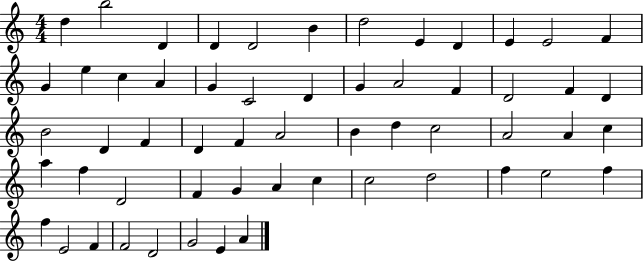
{
  \clef treble
  \numericTimeSignature
  \time 4/4
  \key c \major
  d''4 b''2 d'4 | d'4 d'2 b'4 | d''2 e'4 d'4 | e'4 e'2 f'4 | \break g'4 e''4 c''4 a'4 | g'4 c'2 d'4 | g'4 a'2 f'4 | d'2 f'4 d'4 | \break b'2 d'4 f'4 | d'4 f'4 a'2 | b'4 d''4 c''2 | a'2 a'4 c''4 | \break a''4 f''4 d'2 | f'4 g'4 a'4 c''4 | c''2 d''2 | f''4 e''2 f''4 | \break f''4 e'2 f'4 | f'2 d'2 | g'2 e'4 a'4 | \bar "|."
}